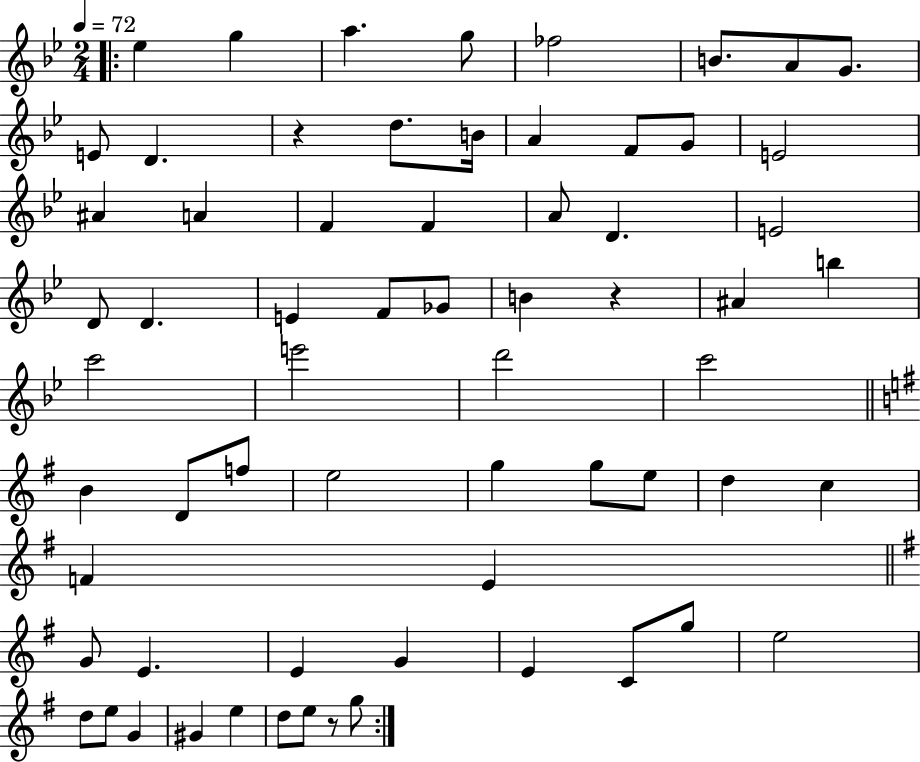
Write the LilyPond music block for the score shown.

{
  \clef treble
  \numericTimeSignature
  \time 2/4
  \key bes \major
  \tempo 4 = 72
  \repeat volta 2 { \bar ".|:" ees''4 g''4 | a''4. g''8 | fes''2 | b'8. a'8 g'8. | \break e'8 d'4. | r4 d''8. b'16 | a'4 f'8 g'8 | e'2 | \break ais'4 a'4 | f'4 f'4 | a'8 d'4. | e'2 | \break d'8 d'4. | e'4 f'8 ges'8 | b'4 r4 | ais'4 b''4 | \break c'''2 | e'''2 | d'''2 | c'''2 | \break \bar "||" \break \key g \major b'4 d'8 f''8 | e''2 | g''4 g''8 e''8 | d''4 c''4 | \break f'4 e'4 | \bar "||" \break \key g \major g'8 e'4. | e'4 g'4 | e'4 c'8 g''8 | e''2 | \break d''8 e''8 g'4 | gis'4 e''4 | d''8 e''8 r8 g''8 | }
}